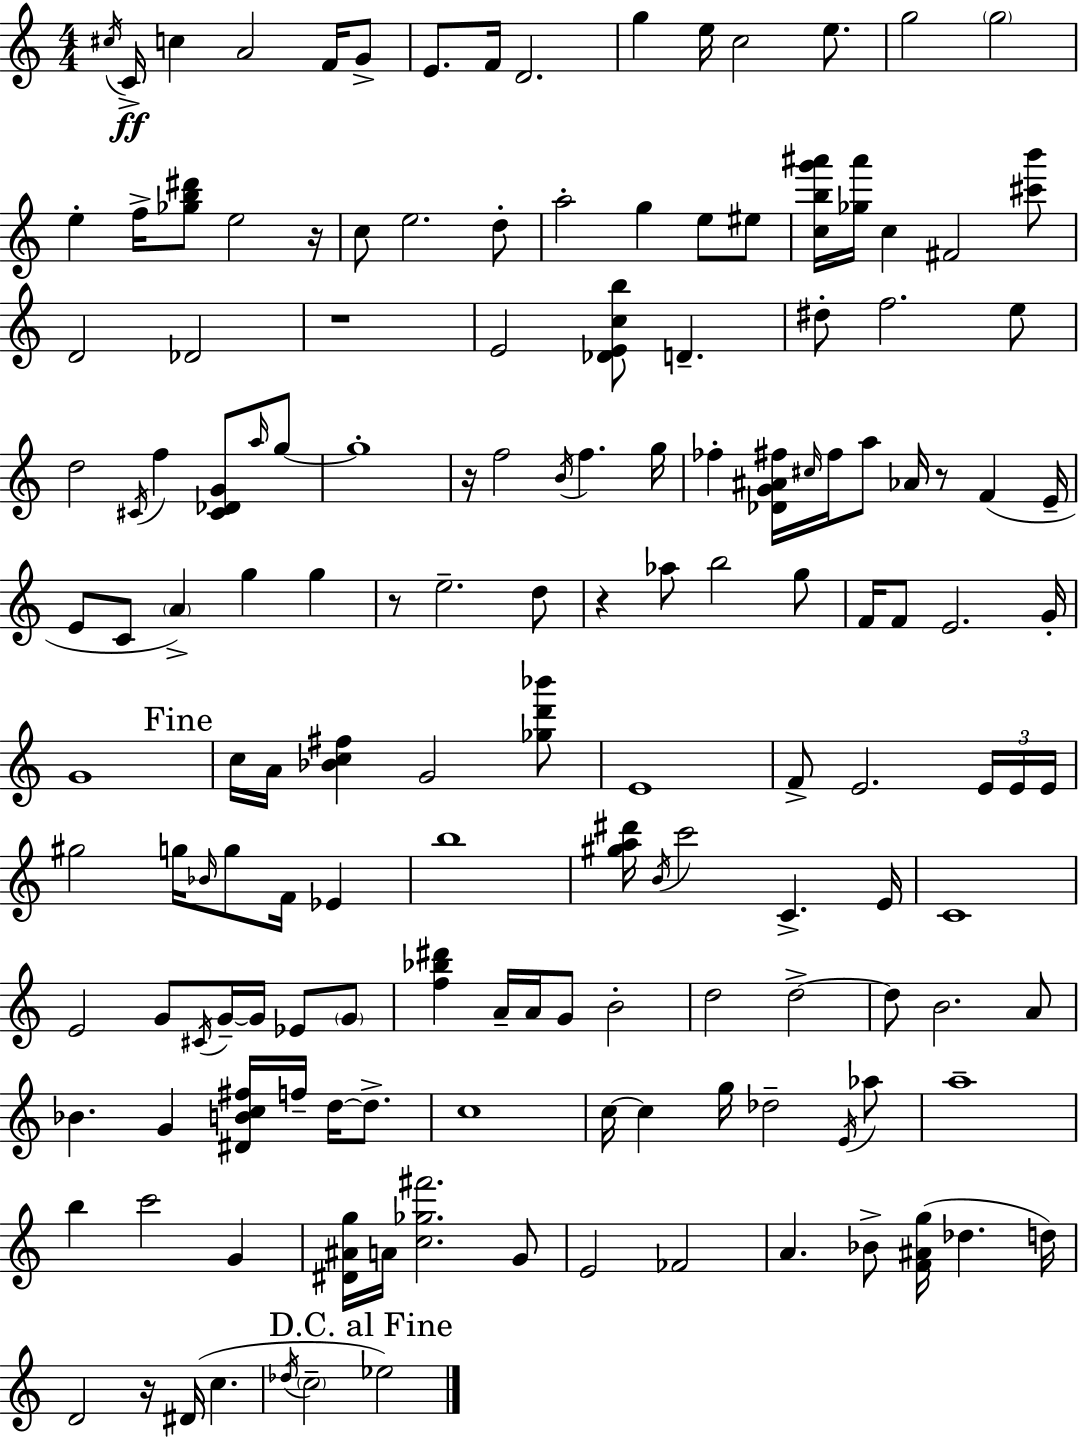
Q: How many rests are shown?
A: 7